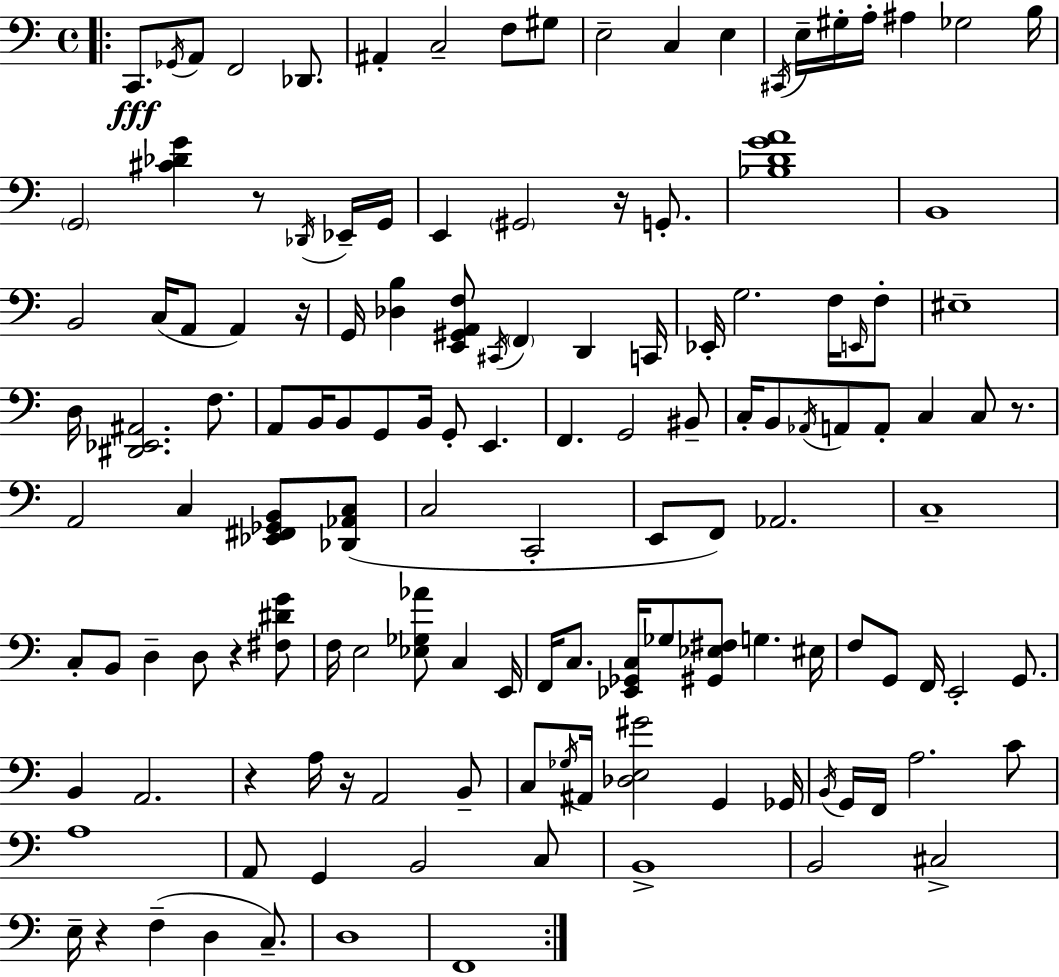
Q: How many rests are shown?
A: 8